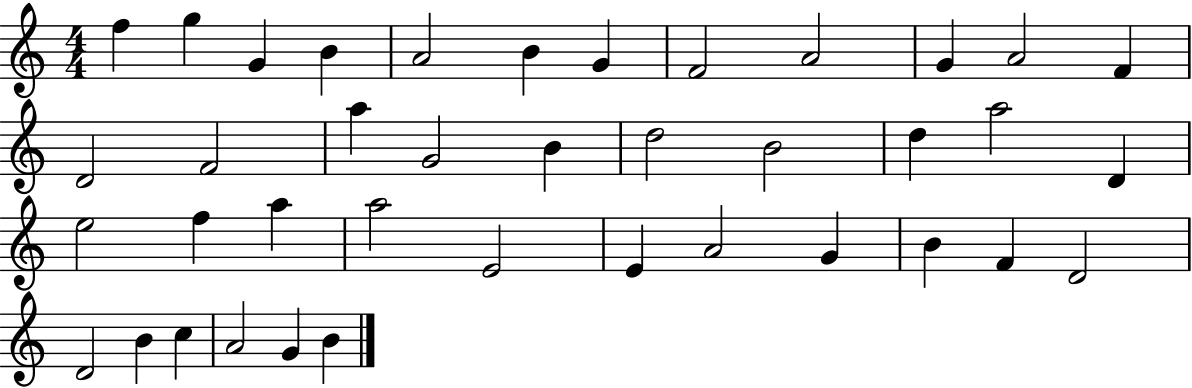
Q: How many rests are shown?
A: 0